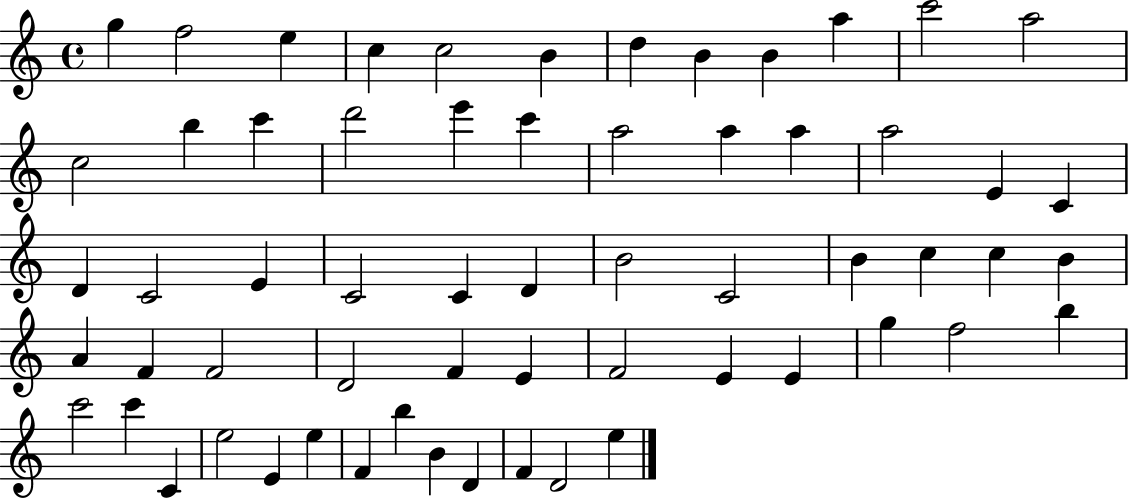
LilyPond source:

{
  \clef treble
  \time 4/4
  \defaultTimeSignature
  \key c \major
  g''4 f''2 e''4 | c''4 c''2 b'4 | d''4 b'4 b'4 a''4 | c'''2 a''2 | \break c''2 b''4 c'''4 | d'''2 e'''4 c'''4 | a''2 a''4 a''4 | a''2 e'4 c'4 | \break d'4 c'2 e'4 | c'2 c'4 d'4 | b'2 c'2 | b'4 c''4 c''4 b'4 | \break a'4 f'4 f'2 | d'2 f'4 e'4 | f'2 e'4 e'4 | g''4 f''2 b''4 | \break c'''2 c'''4 c'4 | e''2 e'4 e''4 | f'4 b''4 b'4 d'4 | f'4 d'2 e''4 | \break \bar "|."
}